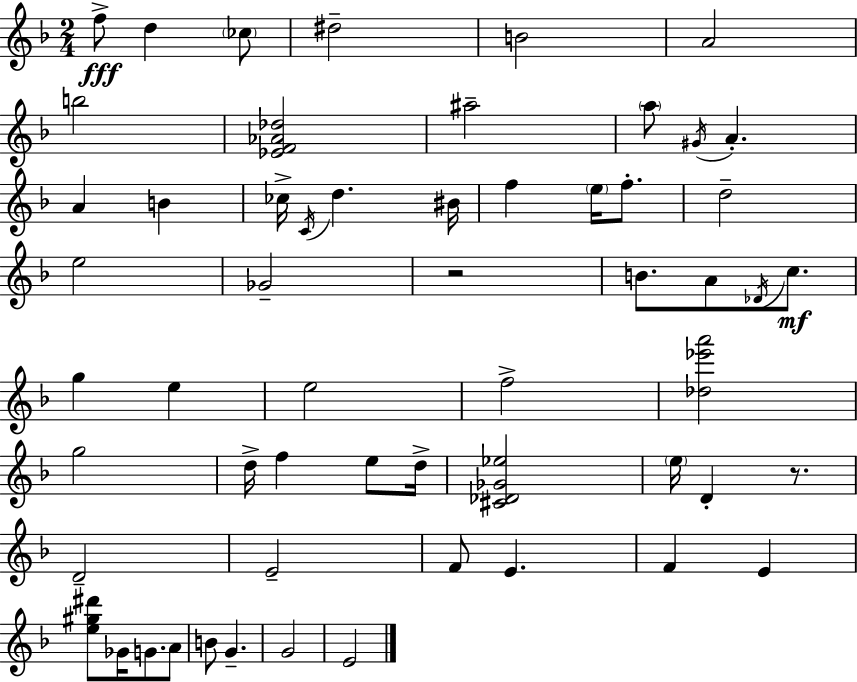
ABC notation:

X:1
T:
M:2/4
L:1/8
K:Dm
!fff!!accent!f d2 _c | !tenuto!^d4 | =B4 | A4 |
=b4 | [_EF_A_d]4 | !tenuto!^a4 | a {/^G/2} .A3 |
A2 =B2 | !accent!_c/2 {/=C/2} d3 ^B/2 | f2 e/2 .f3/2 | !tenuto!d4 |
e4 | !tenuto!_G4 | z4 | =B3/2 A {/_D/2} !mf!c3/2 |
g2 e2 | e4 | !accent!f4 | [_d_e'a']4 |
g4 | !accent!d/2 f2 e !accent!d/2 | [^C_D_G_e]4 | e/2 .D2 z3/2 |
!tenuto!D4 | !tenuto!E4 | F E3 | F2 E2 |
[e^g^d'] _G/2 =G3/2 A | =B !tenuto!G3 | G4 | E4 |]